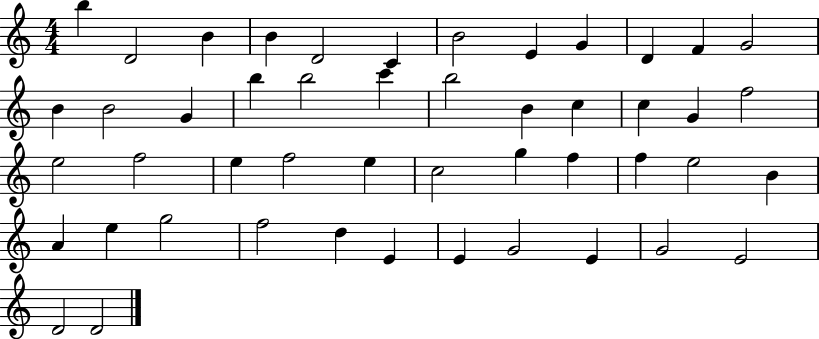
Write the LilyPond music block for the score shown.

{
  \clef treble
  \numericTimeSignature
  \time 4/4
  \key c \major
  b''4 d'2 b'4 | b'4 d'2 c'4 | b'2 e'4 g'4 | d'4 f'4 g'2 | \break b'4 b'2 g'4 | b''4 b''2 c'''4 | b''2 b'4 c''4 | c''4 g'4 f''2 | \break e''2 f''2 | e''4 f''2 e''4 | c''2 g''4 f''4 | f''4 e''2 b'4 | \break a'4 e''4 g''2 | f''2 d''4 e'4 | e'4 g'2 e'4 | g'2 e'2 | \break d'2 d'2 | \bar "|."
}